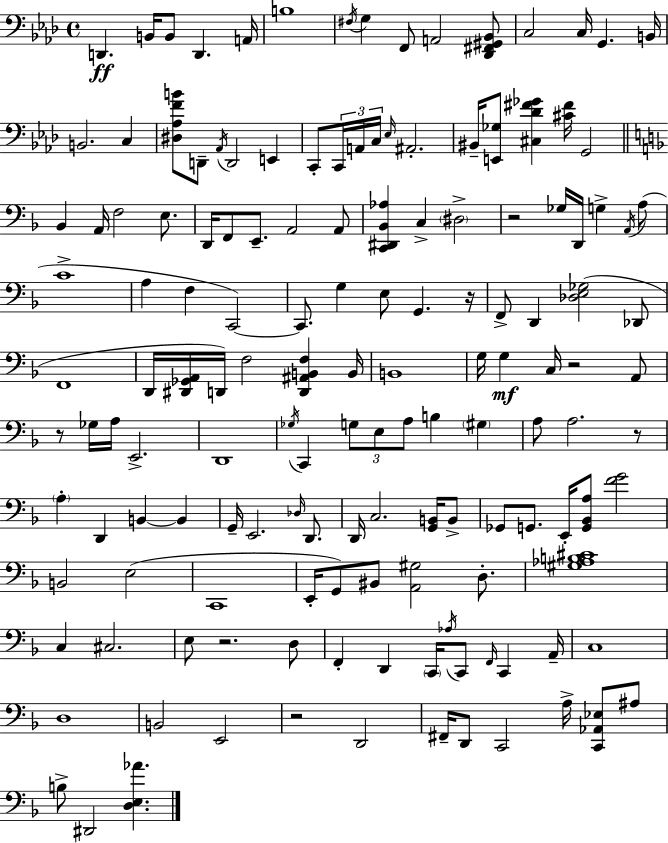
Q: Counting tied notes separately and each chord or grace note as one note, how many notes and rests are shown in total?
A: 146